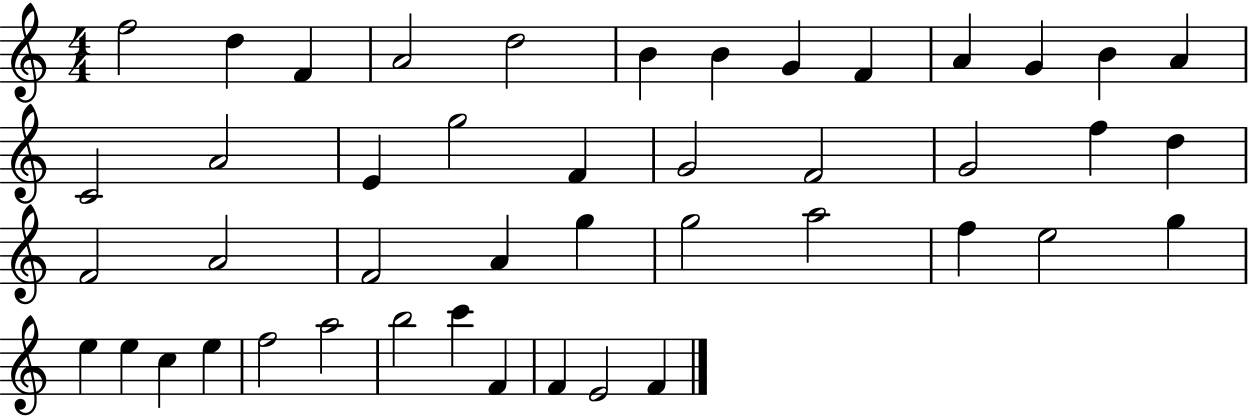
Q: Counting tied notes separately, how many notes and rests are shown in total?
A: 45